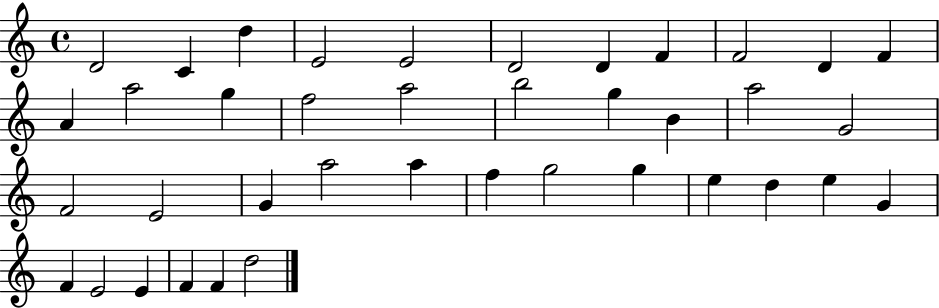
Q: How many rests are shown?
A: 0